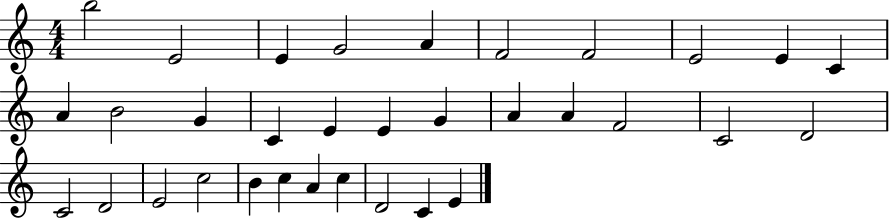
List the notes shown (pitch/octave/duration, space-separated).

B5/h E4/h E4/q G4/h A4/q F4/h F4/h E4/h E4/q C4/q A4/q B4/h G4/q C4/q E4/q E4/q G4/q A4/q A4/q F4/h C4/h D4/h C4/h D4/h E4/h C5/h B4/q C5/q A4/q C5/q D4/h C4/q E4/q